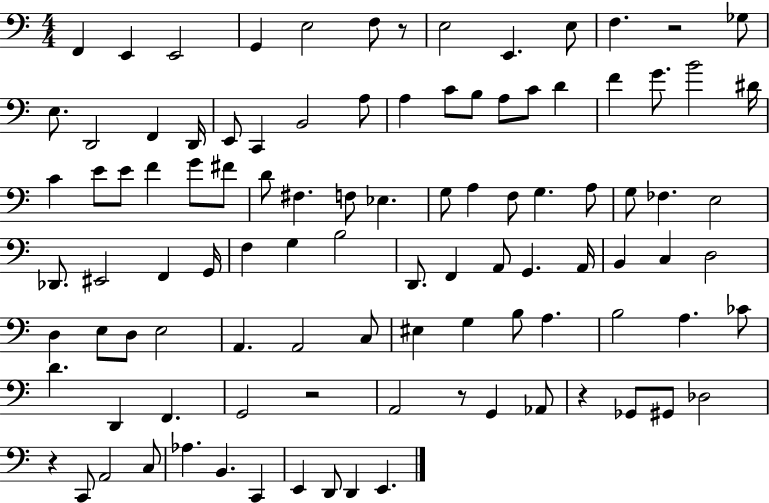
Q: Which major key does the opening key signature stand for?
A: C major